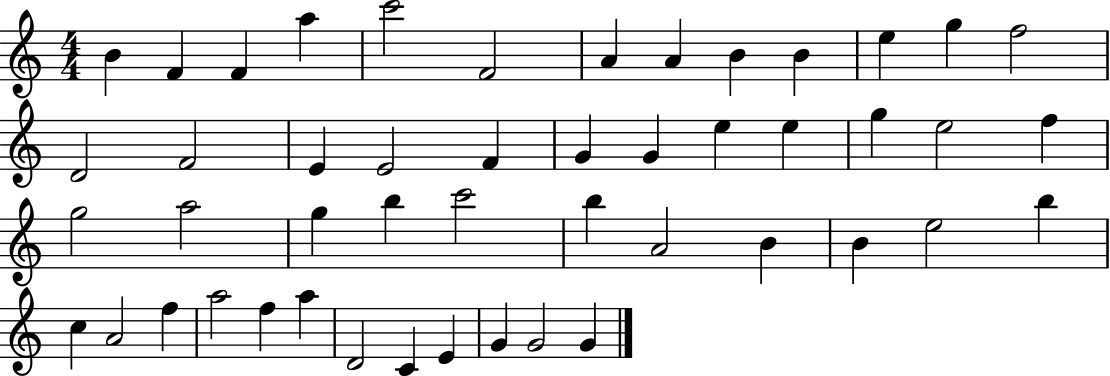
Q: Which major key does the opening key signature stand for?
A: C major